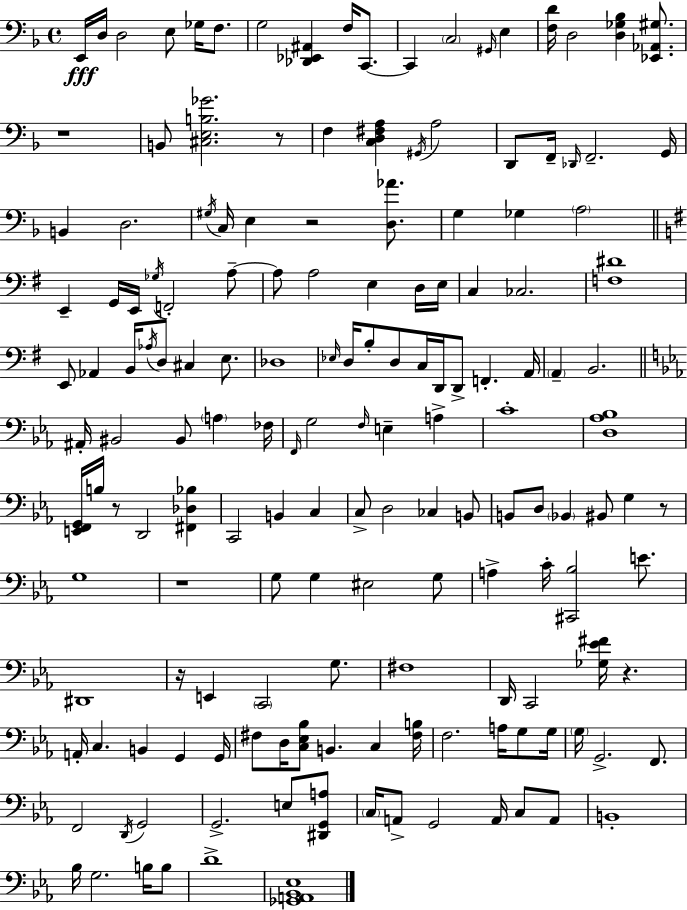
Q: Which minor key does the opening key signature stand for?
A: D minor